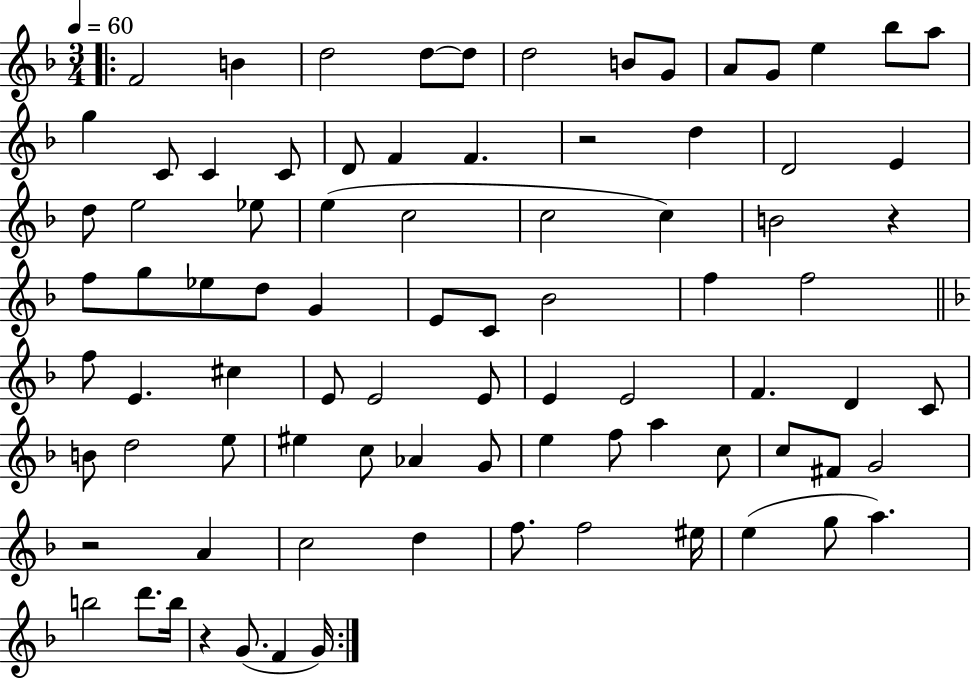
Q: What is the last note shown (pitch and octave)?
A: G4